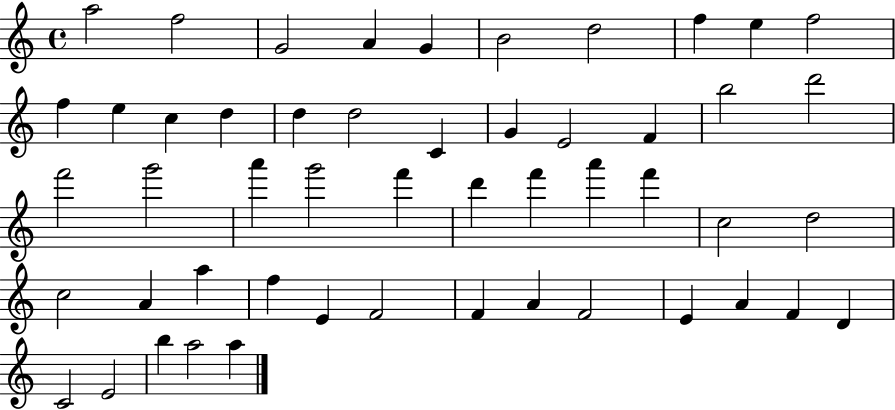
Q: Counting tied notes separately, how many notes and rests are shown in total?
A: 51